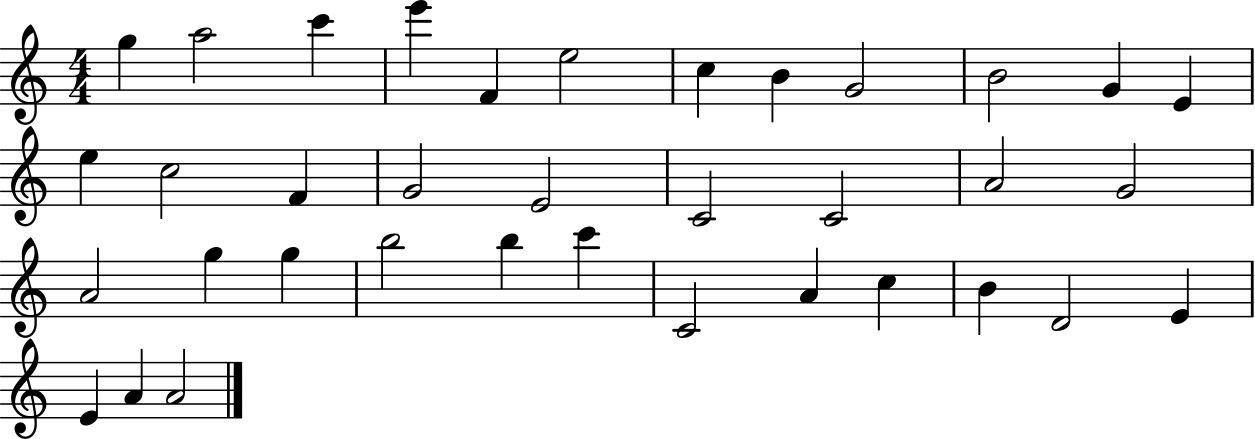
X:1
T:
M:4/4
L:1/8
K:C
g2 a4 c'2 | e'2 F2 e4 | c2 B2 G4 | B4 G2 E2 |
e2 c4 F2 | G4 E4 | C4 C4 | A4 G4 |
A4 g2 g2 | b4 b2 c'2 | C4 A2 c2 | B2 D4 E2 |
E2 A2 A4 |]